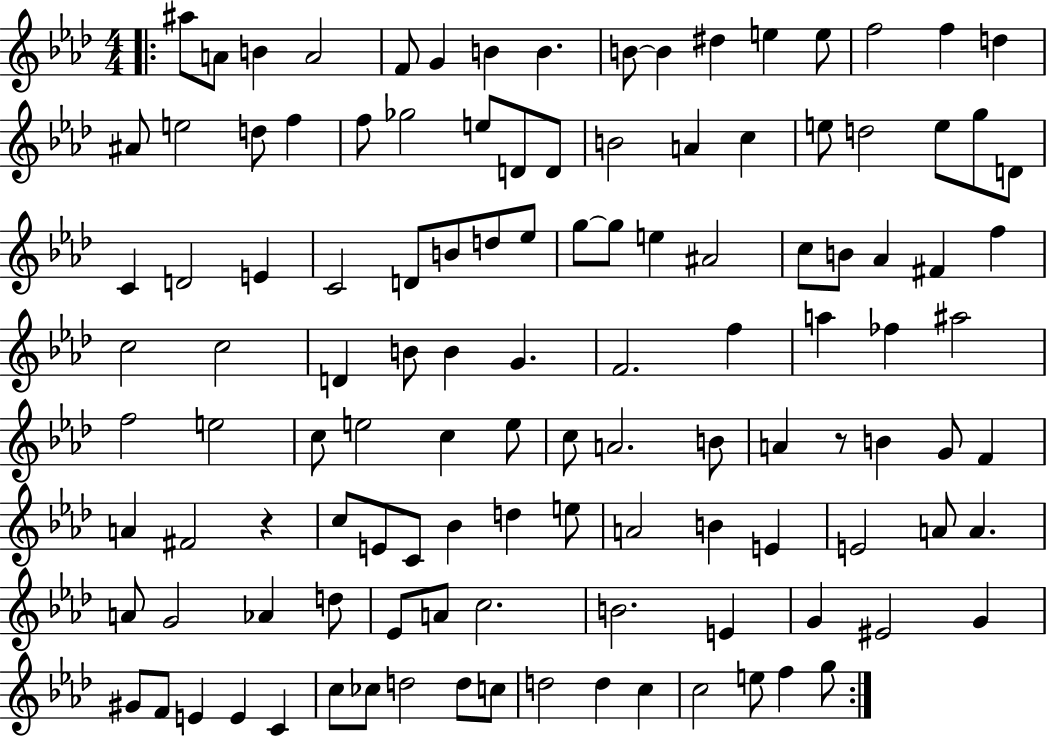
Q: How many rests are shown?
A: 2